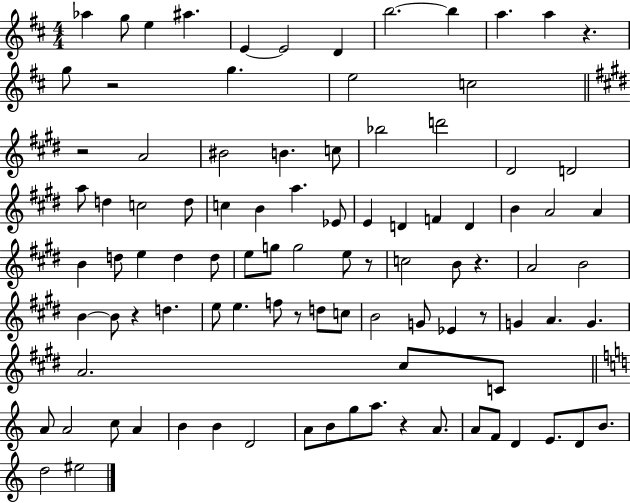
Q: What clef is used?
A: treble